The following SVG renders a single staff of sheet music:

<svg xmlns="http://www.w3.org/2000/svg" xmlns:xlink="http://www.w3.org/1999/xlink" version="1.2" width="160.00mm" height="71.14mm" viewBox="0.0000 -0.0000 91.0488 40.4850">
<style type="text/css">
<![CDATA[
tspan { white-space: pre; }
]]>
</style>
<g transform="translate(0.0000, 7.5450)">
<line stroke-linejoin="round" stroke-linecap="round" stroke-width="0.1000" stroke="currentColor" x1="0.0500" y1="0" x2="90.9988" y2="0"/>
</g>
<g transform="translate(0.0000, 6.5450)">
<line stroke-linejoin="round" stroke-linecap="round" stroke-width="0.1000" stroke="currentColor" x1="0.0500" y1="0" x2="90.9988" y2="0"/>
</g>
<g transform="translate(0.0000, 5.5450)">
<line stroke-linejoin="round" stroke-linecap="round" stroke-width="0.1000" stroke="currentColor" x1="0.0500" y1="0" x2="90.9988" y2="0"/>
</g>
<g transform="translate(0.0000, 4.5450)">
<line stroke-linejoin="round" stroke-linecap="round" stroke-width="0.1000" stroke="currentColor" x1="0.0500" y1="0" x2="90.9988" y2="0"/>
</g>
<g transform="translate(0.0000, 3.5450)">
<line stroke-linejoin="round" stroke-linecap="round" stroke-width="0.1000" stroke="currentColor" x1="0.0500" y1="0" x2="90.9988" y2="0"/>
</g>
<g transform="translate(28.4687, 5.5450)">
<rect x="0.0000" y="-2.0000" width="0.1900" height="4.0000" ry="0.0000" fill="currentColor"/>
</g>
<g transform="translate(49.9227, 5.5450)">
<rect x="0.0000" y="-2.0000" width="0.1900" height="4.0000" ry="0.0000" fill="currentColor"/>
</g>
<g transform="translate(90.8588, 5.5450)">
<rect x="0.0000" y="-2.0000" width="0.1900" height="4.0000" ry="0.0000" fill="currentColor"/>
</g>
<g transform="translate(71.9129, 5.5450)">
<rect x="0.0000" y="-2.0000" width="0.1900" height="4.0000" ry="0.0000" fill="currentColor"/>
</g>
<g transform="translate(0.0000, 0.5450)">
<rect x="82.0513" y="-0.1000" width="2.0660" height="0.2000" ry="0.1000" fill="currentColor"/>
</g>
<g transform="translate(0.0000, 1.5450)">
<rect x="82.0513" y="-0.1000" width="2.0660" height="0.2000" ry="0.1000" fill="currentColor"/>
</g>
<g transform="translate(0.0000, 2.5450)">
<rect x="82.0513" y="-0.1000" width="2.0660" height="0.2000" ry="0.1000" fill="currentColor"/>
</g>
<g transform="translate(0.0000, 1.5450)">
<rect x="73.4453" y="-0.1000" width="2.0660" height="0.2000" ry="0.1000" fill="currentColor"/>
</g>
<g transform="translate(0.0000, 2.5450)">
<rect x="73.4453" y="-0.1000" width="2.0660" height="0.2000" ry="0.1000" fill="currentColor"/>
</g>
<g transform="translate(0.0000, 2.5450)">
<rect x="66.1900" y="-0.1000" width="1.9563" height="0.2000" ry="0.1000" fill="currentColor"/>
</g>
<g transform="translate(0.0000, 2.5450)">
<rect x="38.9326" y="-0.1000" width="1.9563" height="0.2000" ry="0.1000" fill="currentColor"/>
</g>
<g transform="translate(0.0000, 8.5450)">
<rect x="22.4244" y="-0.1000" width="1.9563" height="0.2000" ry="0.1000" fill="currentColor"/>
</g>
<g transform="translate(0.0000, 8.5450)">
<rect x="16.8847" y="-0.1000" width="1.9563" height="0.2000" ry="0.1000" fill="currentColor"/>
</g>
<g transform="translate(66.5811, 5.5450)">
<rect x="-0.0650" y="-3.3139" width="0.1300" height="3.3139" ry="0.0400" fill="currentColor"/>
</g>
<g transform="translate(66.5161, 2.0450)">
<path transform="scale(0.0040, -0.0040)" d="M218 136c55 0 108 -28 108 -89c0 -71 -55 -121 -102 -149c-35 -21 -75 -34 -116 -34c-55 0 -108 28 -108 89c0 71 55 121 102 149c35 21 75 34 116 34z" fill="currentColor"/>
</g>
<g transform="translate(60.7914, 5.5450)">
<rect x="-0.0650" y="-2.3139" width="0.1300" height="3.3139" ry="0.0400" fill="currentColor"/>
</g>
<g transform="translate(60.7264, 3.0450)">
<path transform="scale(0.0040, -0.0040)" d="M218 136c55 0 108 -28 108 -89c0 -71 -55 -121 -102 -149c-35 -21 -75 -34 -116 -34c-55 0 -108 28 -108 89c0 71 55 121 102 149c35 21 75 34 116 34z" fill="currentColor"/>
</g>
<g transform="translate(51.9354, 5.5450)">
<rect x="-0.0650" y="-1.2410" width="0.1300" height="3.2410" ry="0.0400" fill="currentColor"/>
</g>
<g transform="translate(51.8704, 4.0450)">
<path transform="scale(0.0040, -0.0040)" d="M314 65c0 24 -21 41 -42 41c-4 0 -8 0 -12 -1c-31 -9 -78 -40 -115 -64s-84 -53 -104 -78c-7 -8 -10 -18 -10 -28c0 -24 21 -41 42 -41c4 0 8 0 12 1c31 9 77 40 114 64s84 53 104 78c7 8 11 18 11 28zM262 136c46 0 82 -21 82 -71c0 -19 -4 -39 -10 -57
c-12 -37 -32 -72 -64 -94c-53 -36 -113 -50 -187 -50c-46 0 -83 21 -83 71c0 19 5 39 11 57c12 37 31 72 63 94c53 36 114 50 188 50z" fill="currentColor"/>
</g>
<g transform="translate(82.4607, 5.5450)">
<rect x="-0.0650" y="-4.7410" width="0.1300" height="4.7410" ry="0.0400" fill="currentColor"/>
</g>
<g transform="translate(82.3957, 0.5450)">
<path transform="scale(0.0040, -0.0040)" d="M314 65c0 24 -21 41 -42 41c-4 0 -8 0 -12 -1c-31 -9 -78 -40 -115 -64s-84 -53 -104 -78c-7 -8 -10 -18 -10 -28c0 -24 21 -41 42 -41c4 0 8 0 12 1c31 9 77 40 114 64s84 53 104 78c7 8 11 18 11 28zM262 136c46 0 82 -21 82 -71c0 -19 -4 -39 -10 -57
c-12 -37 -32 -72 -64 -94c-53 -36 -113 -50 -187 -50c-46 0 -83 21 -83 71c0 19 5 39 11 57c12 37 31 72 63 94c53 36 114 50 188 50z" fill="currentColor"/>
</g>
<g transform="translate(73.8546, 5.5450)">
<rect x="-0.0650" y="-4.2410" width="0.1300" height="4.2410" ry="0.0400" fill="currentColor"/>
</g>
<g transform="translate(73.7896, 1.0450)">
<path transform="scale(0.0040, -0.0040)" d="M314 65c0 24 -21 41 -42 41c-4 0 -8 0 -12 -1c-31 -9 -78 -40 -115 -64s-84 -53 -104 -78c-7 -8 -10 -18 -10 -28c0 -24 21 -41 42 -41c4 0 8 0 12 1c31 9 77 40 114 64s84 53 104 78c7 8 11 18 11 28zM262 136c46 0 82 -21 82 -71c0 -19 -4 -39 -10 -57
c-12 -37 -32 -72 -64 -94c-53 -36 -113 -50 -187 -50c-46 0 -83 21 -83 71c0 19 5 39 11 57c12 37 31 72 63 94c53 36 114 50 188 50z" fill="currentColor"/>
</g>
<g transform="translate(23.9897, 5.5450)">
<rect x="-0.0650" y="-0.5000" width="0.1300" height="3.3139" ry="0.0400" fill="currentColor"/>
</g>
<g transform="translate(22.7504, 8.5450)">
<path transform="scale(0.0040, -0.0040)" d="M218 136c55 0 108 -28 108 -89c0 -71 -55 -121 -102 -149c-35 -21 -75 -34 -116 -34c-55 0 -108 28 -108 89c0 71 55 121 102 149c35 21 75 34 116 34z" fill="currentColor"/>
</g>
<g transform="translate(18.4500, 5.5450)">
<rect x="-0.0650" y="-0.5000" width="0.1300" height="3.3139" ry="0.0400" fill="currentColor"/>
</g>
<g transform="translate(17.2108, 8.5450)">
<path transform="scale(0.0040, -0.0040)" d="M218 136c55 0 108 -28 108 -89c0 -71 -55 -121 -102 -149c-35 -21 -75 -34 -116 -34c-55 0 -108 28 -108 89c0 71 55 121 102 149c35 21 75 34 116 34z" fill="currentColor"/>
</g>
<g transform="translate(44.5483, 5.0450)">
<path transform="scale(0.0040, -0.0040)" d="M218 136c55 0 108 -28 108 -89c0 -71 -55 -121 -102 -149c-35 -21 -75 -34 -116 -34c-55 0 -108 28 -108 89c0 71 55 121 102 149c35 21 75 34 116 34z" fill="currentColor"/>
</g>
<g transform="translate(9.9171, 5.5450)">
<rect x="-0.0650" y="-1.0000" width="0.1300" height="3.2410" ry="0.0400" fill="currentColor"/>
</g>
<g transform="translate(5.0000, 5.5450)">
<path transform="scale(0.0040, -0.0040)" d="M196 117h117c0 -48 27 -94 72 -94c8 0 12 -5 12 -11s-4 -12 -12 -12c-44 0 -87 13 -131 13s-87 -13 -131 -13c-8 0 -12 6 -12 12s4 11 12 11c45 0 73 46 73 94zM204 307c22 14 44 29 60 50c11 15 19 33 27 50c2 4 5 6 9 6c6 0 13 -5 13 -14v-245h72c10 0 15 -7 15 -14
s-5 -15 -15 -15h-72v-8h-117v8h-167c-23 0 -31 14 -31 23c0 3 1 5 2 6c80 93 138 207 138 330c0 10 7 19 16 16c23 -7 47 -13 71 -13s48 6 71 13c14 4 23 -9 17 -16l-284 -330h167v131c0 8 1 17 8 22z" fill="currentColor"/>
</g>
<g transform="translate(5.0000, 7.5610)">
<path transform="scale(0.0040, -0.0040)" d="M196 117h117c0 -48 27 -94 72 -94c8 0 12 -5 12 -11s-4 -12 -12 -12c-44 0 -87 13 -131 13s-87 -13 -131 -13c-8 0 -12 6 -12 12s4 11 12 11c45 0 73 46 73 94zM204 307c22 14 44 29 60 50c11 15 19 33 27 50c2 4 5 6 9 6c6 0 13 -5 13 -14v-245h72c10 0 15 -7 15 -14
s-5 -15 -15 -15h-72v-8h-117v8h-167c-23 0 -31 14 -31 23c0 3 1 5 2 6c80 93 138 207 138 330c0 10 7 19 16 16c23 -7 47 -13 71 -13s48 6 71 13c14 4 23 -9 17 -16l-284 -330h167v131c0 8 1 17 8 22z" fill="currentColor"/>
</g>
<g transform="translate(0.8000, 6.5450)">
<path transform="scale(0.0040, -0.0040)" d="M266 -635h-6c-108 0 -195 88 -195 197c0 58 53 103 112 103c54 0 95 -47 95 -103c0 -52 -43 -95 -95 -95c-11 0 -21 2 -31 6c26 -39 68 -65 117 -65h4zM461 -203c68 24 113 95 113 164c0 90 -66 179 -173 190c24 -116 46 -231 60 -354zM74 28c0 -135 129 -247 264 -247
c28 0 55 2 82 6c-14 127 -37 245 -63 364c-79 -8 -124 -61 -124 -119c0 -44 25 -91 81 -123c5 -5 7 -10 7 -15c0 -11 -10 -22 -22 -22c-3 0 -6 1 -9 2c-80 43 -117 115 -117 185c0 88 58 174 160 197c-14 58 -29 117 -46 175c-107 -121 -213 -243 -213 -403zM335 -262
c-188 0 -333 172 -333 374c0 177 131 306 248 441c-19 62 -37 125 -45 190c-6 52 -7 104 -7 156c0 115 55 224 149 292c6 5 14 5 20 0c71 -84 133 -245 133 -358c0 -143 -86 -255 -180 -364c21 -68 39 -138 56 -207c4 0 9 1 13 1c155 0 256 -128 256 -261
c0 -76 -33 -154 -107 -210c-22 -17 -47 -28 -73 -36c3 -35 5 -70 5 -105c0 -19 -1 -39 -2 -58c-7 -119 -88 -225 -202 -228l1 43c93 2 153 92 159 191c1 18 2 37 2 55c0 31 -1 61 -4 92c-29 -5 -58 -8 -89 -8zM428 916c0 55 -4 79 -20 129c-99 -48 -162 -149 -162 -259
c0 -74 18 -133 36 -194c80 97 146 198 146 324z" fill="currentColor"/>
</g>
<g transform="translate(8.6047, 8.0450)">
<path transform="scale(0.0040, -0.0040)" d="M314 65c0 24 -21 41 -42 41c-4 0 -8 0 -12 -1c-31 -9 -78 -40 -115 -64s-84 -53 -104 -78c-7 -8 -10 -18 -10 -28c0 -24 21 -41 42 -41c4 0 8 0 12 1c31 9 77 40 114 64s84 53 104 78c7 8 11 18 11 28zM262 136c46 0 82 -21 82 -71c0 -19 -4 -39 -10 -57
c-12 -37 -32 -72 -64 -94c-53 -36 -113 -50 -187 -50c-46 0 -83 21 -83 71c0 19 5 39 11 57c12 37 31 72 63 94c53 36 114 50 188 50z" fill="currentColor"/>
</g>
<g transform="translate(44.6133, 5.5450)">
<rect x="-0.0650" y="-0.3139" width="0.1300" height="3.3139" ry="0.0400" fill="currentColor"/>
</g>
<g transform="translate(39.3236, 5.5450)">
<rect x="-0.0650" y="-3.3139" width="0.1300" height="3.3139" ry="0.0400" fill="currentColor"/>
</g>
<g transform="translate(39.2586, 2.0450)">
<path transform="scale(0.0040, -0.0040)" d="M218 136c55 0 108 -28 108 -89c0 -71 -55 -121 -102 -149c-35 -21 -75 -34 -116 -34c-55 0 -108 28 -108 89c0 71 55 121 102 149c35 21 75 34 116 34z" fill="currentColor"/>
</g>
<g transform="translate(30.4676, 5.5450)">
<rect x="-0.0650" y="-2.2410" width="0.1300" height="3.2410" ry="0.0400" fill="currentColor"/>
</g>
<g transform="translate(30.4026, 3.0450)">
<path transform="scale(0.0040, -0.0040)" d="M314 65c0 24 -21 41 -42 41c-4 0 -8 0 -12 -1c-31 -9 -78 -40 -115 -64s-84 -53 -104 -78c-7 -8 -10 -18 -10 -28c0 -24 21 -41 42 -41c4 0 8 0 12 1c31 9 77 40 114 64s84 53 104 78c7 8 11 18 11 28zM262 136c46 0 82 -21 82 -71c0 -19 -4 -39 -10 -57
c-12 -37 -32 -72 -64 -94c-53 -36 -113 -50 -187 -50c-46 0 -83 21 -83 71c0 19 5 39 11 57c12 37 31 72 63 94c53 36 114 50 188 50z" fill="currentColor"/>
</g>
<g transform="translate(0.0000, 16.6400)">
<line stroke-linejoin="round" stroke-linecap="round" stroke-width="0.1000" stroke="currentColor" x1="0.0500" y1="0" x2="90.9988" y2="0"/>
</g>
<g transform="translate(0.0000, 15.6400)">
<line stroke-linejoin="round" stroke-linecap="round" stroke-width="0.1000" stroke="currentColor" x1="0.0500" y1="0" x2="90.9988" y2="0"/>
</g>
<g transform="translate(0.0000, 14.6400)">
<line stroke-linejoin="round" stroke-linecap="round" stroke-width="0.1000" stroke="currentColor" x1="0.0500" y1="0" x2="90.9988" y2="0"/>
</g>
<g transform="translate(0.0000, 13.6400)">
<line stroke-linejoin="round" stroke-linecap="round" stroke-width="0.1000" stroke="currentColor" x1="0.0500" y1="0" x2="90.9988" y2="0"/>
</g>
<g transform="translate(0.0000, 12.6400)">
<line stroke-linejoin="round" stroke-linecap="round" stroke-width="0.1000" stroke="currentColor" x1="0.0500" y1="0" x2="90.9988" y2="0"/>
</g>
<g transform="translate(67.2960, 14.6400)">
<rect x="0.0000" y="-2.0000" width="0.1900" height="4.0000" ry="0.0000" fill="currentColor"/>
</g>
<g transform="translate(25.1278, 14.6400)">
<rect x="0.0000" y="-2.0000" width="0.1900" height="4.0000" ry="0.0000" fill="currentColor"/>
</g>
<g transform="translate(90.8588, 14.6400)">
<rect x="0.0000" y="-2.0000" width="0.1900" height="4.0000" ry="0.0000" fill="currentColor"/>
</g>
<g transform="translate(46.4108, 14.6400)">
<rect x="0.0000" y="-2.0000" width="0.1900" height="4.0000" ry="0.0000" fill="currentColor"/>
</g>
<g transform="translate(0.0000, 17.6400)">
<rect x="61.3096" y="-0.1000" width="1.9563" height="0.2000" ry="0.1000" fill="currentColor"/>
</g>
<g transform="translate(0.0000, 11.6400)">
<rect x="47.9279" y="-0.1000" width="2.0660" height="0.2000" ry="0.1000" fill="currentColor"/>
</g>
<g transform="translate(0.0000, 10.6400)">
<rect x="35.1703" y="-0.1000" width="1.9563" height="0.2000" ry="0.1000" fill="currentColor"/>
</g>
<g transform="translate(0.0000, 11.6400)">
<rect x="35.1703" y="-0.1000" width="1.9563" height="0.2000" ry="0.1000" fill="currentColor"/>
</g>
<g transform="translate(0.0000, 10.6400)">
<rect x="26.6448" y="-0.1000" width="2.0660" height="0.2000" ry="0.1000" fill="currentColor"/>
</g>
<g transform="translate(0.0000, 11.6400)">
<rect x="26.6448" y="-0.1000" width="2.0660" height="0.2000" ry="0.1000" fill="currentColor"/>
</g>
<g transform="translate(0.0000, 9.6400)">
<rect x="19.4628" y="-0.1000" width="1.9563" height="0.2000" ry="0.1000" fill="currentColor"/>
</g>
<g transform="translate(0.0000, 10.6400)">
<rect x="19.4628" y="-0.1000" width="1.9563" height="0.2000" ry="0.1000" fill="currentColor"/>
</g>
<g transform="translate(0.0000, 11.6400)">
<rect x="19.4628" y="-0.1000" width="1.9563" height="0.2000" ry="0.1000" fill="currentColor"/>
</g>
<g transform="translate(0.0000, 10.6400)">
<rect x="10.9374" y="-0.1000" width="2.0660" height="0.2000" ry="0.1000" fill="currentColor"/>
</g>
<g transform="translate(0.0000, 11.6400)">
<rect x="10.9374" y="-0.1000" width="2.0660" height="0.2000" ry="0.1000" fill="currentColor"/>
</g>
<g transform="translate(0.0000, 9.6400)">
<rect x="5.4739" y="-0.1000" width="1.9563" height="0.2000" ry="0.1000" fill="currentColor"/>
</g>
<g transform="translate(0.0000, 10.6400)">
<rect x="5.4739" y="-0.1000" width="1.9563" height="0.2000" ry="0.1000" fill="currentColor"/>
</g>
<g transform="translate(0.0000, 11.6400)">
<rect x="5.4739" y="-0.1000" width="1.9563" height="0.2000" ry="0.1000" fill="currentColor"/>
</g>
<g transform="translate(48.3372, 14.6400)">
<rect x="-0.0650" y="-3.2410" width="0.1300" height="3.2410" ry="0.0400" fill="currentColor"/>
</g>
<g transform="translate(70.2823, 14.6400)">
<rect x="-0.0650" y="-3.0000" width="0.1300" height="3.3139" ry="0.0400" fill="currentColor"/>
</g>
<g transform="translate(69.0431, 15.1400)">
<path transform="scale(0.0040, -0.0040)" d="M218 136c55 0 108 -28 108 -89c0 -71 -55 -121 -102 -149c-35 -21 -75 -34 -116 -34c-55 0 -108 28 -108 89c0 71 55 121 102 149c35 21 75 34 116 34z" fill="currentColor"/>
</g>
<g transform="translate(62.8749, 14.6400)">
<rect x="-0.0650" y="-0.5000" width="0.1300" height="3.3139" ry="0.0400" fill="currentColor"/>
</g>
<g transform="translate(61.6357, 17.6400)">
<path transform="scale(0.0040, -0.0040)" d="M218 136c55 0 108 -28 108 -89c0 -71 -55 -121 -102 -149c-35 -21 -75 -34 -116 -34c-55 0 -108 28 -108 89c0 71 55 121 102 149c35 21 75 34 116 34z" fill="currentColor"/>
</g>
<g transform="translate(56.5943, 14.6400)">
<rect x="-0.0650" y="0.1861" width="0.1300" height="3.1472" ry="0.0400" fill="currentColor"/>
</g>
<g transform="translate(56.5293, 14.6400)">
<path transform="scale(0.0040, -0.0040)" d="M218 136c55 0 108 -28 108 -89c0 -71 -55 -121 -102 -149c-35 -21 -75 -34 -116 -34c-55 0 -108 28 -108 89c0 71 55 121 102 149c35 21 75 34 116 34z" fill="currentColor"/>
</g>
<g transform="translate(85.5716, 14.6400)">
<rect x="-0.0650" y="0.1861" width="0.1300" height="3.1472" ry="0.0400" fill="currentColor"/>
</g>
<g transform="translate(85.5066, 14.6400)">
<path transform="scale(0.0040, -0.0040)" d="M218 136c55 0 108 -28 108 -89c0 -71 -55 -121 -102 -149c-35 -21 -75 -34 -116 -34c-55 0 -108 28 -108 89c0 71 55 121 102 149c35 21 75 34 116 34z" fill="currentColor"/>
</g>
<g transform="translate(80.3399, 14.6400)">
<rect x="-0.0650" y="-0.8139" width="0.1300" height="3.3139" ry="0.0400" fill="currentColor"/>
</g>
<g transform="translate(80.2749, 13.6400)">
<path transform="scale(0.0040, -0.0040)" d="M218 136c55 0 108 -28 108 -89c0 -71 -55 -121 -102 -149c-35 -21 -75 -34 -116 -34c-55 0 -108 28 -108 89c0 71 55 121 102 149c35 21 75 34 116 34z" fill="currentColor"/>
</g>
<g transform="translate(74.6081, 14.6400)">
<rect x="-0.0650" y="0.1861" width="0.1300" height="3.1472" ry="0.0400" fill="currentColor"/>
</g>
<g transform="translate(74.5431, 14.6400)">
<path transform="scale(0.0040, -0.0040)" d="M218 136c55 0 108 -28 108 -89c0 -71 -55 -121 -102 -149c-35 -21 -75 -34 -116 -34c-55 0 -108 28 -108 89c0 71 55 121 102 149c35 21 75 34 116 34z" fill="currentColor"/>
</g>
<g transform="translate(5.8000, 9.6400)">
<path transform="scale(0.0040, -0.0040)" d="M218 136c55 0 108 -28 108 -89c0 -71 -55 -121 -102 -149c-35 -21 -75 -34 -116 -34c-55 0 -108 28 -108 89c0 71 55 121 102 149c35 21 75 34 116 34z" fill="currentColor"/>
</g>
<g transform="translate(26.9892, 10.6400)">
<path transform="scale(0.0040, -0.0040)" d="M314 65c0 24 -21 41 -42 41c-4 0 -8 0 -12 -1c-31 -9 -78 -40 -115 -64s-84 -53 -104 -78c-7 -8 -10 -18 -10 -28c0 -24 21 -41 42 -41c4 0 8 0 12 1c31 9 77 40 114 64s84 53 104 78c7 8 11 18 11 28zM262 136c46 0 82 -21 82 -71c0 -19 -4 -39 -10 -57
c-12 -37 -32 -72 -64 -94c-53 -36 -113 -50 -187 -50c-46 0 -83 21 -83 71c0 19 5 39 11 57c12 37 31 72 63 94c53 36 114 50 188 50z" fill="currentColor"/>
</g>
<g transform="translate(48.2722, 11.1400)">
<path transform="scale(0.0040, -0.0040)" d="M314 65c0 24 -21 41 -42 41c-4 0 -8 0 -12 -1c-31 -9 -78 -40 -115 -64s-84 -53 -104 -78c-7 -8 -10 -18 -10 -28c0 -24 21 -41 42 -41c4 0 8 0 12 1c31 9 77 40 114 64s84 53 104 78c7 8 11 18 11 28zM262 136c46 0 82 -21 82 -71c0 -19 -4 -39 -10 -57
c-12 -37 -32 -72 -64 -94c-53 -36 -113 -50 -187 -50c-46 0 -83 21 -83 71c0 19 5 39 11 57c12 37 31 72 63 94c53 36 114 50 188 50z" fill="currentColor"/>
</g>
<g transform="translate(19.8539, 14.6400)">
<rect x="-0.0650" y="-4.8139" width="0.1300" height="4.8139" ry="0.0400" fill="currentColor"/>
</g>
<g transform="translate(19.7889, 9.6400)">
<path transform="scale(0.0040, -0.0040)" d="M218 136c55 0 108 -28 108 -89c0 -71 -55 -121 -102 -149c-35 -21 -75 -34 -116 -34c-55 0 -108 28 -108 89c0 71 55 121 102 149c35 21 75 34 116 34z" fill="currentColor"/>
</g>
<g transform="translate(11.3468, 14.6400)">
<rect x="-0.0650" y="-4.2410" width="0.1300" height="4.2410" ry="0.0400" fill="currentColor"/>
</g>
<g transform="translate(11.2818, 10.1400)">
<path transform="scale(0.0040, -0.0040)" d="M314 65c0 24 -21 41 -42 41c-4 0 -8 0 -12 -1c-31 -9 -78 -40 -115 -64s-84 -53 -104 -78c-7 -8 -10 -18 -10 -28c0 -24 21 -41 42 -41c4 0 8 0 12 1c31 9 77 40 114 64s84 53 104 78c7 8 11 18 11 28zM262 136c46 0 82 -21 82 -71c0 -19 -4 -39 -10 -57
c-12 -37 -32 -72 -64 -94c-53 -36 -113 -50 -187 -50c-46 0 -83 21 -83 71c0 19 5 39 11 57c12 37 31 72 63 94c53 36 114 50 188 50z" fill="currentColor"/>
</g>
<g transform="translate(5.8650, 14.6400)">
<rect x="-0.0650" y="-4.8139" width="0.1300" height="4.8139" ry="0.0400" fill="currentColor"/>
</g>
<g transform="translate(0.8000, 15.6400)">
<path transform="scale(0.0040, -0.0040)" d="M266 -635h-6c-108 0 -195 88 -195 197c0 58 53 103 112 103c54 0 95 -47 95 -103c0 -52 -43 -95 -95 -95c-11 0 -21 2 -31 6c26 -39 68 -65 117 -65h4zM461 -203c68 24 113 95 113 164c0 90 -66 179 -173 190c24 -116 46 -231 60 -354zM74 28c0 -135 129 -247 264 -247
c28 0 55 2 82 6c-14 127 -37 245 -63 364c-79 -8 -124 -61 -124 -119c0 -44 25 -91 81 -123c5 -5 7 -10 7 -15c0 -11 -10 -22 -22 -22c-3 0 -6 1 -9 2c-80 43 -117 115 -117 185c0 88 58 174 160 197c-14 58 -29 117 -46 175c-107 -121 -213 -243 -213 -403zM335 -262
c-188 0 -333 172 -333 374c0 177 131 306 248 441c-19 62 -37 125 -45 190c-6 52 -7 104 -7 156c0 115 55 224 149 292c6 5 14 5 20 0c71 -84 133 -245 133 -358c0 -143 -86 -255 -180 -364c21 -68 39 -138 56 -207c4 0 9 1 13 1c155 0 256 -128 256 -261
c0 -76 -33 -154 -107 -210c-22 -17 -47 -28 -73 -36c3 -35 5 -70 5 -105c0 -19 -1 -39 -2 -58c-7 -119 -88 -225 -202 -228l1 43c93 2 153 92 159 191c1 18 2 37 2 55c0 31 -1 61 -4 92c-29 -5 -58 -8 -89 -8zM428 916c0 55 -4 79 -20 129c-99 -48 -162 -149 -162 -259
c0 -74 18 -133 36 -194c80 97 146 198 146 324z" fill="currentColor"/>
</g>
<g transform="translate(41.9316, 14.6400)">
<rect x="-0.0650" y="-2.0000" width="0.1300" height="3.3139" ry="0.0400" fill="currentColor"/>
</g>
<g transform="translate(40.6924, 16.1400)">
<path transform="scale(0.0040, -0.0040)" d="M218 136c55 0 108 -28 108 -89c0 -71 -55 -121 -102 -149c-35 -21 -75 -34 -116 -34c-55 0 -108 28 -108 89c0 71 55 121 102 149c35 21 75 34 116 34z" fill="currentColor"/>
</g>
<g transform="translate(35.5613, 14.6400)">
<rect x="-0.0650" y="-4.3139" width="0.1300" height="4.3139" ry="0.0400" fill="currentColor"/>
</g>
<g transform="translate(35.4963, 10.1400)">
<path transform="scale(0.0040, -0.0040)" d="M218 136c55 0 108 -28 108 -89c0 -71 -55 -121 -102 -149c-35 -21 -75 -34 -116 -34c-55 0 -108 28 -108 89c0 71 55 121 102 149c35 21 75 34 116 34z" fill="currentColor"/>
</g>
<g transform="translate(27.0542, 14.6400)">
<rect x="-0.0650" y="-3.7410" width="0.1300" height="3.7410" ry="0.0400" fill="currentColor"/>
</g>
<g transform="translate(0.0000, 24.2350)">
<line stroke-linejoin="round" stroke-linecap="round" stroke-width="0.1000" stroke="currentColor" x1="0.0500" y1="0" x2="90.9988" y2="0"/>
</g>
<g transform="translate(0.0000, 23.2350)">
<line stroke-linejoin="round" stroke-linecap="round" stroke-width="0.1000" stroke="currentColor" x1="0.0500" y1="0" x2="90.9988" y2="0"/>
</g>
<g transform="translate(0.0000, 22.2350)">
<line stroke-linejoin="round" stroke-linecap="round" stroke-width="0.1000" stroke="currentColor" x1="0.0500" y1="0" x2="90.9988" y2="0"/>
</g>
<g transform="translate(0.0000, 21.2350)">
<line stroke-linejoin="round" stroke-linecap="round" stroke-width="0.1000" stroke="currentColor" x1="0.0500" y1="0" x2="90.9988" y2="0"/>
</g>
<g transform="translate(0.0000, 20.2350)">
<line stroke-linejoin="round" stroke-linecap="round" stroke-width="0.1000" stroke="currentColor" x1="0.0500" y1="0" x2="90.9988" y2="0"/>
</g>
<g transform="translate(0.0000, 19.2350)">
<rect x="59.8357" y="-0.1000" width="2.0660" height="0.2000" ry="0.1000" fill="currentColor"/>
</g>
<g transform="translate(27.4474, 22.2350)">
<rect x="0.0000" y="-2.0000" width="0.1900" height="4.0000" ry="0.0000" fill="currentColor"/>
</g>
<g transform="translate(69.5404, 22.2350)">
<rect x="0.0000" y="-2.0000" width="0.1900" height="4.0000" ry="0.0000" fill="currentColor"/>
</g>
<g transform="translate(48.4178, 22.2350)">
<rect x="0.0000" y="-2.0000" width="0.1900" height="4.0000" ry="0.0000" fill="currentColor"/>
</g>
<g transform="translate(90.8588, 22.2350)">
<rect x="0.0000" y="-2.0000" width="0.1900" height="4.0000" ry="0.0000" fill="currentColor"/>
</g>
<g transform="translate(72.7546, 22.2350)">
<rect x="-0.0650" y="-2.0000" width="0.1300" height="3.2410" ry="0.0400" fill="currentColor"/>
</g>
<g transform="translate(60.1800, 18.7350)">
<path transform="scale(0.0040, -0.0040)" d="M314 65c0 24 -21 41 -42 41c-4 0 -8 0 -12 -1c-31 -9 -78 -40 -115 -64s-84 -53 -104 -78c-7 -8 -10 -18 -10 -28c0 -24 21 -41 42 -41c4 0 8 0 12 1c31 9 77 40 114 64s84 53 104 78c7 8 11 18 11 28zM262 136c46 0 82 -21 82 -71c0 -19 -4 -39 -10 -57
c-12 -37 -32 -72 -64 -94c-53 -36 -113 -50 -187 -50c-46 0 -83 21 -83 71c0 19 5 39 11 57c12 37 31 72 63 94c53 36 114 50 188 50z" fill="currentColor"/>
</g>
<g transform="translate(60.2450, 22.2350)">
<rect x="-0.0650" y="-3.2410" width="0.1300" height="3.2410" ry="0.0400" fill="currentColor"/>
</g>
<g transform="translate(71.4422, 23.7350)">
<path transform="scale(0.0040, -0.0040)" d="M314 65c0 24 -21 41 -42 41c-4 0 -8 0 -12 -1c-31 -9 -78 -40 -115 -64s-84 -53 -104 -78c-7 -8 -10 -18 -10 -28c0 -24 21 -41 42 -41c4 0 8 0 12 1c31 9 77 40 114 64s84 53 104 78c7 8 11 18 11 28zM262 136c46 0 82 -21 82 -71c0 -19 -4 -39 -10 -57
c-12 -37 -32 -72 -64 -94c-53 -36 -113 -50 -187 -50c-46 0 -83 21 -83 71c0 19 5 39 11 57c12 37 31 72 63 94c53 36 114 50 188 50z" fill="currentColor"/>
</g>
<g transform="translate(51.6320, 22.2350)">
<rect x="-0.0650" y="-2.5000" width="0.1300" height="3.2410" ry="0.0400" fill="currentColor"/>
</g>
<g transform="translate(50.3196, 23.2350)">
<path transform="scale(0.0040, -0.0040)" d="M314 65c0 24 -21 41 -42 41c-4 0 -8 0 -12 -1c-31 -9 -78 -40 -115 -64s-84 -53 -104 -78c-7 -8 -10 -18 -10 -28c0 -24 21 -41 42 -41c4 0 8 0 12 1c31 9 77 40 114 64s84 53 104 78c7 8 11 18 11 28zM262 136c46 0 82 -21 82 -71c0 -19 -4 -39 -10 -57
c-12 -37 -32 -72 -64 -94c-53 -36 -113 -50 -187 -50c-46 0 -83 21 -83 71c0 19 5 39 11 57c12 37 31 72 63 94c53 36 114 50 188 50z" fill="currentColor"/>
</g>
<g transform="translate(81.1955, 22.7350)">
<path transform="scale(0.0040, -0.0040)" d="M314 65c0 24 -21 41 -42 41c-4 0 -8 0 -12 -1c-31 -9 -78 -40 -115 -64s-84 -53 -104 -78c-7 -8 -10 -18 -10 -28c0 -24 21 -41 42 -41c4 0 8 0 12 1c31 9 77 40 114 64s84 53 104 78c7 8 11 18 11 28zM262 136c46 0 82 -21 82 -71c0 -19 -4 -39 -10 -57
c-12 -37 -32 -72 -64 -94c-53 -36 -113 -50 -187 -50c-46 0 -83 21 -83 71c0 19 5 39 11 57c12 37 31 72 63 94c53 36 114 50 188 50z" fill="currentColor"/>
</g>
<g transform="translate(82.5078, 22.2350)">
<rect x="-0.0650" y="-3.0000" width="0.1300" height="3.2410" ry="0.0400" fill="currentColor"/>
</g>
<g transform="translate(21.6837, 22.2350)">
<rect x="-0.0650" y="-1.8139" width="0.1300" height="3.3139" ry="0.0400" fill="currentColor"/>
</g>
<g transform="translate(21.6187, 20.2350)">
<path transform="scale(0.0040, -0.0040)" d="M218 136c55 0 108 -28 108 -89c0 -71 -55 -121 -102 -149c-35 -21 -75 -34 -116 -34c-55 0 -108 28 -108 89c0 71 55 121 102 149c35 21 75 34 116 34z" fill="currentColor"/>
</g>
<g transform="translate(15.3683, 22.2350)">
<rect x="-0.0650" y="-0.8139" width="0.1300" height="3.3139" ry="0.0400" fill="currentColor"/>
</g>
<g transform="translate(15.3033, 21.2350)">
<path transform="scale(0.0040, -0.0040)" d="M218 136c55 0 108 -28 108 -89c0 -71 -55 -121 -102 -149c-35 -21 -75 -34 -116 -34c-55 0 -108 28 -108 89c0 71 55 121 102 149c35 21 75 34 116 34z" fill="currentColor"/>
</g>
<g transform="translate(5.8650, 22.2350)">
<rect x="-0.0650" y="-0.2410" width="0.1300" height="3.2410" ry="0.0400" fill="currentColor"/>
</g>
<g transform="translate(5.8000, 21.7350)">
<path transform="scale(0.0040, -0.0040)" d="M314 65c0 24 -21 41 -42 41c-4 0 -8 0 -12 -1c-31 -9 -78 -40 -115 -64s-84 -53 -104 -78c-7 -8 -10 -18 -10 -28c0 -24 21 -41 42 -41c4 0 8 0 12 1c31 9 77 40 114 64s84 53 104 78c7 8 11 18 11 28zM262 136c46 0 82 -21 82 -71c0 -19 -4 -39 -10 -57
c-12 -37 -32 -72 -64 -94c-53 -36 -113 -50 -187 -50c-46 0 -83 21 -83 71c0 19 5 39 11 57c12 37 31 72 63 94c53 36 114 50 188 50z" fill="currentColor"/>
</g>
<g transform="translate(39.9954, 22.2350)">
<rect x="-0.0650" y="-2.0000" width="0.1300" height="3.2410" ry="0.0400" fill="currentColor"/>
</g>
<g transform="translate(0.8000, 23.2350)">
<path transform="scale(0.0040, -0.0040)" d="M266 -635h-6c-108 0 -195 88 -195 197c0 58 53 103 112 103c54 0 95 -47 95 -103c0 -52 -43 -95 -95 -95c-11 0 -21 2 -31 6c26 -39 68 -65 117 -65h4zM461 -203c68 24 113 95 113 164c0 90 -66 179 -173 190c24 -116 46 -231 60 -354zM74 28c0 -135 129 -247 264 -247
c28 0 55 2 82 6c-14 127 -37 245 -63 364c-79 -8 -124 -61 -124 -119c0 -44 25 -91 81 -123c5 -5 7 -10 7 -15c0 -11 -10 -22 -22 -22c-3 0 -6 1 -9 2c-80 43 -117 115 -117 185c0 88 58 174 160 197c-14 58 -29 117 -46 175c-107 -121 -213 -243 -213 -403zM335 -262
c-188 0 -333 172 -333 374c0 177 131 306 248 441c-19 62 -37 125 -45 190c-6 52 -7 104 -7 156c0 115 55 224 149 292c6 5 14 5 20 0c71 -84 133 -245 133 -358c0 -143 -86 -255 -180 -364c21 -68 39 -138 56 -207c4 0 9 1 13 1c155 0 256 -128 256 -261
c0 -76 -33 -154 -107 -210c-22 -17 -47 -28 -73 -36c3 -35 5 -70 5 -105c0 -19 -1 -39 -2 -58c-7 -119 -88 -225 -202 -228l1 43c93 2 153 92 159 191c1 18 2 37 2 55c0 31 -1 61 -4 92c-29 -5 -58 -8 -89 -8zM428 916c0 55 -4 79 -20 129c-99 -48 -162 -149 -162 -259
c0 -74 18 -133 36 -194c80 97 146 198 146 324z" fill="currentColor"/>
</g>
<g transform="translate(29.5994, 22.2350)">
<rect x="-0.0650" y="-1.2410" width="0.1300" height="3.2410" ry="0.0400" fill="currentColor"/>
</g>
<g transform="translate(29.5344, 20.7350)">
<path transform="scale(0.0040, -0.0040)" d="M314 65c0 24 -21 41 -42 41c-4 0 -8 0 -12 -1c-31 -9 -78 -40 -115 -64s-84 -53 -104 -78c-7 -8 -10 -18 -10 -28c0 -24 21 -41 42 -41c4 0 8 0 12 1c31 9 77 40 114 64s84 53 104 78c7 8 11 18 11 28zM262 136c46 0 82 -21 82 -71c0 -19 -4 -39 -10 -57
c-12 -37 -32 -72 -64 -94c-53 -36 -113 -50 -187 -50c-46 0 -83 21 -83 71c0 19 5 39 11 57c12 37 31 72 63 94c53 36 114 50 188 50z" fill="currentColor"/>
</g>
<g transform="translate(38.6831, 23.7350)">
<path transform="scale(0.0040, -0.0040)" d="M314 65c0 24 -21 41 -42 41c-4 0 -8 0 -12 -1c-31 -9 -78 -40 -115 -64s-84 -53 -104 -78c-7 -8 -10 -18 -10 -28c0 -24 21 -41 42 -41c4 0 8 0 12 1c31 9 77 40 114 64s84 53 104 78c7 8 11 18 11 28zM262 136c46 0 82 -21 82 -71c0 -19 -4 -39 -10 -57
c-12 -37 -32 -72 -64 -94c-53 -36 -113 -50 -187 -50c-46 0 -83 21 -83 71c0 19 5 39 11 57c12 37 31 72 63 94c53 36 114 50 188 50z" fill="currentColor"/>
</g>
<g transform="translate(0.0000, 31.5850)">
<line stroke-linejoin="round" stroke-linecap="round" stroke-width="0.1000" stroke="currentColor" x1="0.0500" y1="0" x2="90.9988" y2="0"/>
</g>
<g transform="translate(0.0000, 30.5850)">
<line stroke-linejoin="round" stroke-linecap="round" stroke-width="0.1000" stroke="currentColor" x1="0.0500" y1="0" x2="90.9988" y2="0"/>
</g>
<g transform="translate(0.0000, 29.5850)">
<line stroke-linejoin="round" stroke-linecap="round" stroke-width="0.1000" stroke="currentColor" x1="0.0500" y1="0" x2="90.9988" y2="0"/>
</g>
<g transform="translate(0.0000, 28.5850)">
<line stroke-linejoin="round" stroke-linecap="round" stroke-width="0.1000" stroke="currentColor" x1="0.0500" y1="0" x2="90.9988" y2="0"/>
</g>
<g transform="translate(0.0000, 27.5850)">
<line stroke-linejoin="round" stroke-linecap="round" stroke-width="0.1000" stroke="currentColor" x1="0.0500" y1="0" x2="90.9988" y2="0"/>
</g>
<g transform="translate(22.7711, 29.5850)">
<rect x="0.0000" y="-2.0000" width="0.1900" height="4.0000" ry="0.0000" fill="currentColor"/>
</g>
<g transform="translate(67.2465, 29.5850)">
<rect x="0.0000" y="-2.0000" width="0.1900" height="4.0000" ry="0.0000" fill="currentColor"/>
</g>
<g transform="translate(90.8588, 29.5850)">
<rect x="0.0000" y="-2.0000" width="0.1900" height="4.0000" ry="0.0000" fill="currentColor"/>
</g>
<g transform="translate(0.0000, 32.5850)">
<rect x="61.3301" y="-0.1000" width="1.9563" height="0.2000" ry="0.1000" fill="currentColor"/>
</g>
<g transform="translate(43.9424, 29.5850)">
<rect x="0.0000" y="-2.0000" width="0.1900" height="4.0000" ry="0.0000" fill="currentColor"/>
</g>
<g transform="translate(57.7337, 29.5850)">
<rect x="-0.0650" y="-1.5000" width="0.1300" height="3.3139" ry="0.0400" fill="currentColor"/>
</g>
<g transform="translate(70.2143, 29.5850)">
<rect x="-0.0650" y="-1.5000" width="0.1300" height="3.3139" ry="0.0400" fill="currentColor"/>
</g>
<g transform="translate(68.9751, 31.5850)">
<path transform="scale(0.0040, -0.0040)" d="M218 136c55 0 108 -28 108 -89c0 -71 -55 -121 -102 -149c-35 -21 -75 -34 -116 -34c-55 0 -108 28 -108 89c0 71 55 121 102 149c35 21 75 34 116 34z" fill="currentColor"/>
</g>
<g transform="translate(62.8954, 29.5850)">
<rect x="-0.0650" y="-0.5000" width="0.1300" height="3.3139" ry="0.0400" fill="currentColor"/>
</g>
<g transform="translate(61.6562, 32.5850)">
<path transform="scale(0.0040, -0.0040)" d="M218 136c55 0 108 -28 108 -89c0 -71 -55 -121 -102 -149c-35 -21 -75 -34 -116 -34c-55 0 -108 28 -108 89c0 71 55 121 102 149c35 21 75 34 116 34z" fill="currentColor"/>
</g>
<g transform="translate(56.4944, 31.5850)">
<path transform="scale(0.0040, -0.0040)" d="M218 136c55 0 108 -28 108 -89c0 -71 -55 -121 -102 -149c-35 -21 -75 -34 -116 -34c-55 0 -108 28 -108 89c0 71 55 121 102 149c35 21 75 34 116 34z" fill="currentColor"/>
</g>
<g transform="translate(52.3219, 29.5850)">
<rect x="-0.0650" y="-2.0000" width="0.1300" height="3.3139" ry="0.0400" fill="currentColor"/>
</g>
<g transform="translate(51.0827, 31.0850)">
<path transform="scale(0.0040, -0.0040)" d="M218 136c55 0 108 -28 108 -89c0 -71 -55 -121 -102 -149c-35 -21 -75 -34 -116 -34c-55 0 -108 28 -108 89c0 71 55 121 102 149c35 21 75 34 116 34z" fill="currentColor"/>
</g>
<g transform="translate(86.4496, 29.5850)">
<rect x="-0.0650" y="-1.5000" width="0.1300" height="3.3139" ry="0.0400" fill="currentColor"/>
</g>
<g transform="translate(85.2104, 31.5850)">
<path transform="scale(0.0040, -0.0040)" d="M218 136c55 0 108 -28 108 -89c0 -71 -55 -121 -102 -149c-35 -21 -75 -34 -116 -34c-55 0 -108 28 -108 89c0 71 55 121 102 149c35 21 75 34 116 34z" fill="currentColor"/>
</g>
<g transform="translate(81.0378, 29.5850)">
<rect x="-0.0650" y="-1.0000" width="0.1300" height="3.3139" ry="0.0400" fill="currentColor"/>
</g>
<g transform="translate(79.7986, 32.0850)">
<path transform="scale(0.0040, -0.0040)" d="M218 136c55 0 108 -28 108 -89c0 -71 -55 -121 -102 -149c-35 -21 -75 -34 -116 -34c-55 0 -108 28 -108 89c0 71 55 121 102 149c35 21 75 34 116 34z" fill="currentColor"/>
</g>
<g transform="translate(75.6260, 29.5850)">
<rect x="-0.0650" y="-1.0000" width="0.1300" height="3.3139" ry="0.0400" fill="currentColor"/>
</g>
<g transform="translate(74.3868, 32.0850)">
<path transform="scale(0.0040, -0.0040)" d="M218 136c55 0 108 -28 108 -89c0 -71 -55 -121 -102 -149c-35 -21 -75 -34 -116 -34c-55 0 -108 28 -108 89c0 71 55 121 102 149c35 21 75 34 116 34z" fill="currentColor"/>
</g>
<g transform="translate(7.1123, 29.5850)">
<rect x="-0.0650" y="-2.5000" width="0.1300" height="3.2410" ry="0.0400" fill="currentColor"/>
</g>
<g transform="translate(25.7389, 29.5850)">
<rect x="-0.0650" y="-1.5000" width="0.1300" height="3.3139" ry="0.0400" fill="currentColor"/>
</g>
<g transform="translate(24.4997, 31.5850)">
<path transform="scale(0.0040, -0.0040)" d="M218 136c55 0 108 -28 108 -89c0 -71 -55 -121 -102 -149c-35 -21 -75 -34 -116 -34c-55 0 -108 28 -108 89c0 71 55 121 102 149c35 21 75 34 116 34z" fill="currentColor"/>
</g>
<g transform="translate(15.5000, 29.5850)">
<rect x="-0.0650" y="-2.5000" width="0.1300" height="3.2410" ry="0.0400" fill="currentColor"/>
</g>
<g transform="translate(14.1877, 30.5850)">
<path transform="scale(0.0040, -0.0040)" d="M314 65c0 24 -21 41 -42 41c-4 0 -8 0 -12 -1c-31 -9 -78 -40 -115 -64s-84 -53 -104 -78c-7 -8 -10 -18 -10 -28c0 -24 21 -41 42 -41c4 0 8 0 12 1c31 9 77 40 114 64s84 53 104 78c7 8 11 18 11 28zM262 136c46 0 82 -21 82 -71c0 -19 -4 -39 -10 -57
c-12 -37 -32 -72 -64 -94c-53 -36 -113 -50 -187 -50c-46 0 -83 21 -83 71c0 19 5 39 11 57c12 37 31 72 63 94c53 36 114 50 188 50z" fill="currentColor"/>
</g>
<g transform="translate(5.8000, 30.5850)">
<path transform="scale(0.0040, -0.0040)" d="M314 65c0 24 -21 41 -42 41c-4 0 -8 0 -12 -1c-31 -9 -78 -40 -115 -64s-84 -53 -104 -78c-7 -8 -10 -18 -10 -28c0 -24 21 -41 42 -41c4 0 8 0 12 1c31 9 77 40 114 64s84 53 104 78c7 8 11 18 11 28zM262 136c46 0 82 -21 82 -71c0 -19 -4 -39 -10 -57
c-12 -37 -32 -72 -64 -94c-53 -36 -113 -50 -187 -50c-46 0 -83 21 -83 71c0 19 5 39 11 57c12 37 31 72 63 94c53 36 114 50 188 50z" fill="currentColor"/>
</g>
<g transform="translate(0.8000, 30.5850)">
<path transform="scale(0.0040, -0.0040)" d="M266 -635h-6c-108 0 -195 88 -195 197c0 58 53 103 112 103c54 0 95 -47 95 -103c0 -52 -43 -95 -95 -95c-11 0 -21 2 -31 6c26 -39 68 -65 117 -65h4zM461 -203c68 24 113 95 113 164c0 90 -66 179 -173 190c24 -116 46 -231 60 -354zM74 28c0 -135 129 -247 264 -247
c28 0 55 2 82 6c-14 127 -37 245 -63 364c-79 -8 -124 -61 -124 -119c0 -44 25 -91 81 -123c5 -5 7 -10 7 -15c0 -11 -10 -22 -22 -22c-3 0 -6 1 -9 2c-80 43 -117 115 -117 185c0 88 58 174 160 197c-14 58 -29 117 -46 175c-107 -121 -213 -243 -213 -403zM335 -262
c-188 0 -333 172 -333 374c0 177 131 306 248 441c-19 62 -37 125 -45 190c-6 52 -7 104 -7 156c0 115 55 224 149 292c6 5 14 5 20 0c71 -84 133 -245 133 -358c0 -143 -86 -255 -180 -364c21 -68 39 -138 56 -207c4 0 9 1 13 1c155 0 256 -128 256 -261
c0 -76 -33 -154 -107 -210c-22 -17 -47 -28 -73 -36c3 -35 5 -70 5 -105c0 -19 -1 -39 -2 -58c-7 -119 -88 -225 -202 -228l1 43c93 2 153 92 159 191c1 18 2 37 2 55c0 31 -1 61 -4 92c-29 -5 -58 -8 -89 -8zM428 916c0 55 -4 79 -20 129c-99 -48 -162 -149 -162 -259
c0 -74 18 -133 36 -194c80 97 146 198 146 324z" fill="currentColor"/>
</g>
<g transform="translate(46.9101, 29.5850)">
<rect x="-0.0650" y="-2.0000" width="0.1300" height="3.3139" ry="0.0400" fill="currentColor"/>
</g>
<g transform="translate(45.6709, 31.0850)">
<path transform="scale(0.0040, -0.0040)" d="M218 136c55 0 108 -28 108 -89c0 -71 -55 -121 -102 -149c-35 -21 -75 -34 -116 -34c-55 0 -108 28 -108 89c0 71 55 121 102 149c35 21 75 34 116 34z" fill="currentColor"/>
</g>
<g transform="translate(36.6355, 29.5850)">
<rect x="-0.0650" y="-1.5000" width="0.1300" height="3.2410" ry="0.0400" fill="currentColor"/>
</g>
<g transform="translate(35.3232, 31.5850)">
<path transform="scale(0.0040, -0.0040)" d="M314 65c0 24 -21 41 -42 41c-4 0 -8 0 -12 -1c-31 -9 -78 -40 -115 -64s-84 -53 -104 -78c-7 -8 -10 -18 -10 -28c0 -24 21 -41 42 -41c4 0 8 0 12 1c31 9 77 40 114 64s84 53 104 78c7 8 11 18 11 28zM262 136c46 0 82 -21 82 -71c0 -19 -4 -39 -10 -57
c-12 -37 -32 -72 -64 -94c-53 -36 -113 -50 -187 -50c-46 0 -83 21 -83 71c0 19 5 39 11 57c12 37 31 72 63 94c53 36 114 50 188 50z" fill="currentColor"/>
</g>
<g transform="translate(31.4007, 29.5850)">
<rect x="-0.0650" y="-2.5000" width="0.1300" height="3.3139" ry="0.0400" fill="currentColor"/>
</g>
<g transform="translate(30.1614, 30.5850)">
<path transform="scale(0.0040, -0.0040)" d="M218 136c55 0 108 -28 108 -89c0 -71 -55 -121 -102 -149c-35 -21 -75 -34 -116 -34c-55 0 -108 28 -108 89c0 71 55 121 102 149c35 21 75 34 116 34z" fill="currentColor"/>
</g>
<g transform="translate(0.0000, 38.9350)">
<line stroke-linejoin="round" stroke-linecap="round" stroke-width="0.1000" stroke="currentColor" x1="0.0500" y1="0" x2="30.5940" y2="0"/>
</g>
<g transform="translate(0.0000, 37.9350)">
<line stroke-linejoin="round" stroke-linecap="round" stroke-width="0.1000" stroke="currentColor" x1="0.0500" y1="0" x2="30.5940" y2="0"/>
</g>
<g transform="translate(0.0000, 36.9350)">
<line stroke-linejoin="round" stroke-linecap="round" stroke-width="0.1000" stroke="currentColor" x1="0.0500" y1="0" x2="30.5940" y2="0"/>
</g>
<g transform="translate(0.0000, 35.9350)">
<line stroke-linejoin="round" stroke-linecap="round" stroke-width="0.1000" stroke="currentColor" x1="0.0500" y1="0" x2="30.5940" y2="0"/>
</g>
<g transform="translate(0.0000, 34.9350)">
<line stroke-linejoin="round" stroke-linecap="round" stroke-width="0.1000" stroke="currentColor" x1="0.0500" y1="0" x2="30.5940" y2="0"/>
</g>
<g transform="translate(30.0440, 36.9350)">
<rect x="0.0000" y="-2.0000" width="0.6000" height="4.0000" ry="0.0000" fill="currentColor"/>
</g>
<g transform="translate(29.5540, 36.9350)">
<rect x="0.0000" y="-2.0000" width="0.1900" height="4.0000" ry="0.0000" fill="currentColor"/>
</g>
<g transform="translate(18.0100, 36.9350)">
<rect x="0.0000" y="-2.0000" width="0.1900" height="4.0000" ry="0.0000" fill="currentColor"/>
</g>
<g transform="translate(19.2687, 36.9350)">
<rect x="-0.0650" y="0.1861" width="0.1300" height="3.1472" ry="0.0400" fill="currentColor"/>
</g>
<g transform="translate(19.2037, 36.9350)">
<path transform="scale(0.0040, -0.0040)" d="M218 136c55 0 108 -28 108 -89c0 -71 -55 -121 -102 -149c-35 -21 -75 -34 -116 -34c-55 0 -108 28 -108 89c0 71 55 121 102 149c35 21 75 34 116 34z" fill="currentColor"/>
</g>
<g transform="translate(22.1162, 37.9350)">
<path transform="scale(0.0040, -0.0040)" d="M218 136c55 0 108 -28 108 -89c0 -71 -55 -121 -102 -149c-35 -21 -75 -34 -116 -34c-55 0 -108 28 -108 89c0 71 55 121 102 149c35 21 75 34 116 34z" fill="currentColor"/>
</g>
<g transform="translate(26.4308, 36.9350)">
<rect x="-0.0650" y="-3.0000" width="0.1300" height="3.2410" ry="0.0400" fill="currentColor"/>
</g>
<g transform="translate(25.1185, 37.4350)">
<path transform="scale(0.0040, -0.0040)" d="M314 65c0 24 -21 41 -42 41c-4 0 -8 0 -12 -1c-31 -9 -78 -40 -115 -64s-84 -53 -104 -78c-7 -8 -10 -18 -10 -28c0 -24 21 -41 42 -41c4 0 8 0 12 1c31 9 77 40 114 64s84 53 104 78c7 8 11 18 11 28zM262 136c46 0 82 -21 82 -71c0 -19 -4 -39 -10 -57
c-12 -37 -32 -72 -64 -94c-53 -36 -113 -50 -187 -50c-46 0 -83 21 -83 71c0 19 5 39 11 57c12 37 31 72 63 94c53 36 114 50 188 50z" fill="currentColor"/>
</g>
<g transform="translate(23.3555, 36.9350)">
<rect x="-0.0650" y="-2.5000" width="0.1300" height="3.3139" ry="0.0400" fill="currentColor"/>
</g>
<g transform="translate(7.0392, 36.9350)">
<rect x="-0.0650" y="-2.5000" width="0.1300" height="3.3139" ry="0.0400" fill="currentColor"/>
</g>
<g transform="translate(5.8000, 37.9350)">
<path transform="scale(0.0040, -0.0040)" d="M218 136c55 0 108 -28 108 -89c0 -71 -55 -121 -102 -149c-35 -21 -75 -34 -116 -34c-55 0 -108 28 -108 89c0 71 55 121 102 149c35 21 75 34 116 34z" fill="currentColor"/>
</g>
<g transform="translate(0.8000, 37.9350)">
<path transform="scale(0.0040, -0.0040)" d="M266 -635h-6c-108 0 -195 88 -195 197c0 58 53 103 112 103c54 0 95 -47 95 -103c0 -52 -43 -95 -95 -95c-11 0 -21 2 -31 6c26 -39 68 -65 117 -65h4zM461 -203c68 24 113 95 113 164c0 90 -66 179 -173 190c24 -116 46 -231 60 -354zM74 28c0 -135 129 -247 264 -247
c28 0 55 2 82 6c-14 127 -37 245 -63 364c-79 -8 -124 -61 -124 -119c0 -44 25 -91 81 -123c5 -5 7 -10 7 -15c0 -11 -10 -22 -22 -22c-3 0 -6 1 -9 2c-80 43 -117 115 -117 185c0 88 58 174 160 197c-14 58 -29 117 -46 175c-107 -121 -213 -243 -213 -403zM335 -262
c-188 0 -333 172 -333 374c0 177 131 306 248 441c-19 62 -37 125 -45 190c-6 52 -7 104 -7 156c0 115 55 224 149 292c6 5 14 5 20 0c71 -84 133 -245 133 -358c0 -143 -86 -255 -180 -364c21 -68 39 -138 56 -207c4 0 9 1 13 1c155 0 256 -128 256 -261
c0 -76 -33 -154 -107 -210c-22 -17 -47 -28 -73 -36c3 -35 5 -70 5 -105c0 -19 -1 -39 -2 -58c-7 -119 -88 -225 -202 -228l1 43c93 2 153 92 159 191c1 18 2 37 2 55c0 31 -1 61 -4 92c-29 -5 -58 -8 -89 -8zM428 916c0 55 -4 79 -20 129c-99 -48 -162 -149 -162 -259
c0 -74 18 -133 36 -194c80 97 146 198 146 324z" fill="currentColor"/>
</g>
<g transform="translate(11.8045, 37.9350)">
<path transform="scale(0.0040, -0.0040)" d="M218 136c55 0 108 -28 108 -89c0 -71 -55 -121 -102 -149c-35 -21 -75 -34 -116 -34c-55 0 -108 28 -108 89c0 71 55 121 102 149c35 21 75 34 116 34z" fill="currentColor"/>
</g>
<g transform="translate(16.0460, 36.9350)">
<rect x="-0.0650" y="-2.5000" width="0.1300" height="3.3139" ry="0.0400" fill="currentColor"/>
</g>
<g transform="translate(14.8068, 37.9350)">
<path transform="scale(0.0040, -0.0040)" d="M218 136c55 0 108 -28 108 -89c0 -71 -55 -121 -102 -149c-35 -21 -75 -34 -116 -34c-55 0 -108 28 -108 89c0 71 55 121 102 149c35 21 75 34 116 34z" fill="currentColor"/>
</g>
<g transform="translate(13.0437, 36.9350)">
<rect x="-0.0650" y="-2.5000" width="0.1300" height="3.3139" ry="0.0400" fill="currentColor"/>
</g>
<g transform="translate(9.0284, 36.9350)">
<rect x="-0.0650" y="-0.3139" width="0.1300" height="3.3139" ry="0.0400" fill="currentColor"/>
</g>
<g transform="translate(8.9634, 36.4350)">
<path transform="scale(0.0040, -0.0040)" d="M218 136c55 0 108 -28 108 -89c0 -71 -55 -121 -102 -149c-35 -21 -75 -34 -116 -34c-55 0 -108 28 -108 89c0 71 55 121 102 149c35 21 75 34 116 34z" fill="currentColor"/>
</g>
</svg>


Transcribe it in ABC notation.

X:1
T:
M:4/4
L:1/8
K:C
D4 C2 C2 | g4 b2 c2 | e4 g2 b2 | d'4 e'4 |
e'2 d'4 e'2 | c'4 d'2 F2 | b4 B2 C2 | A2 B2 d2 B2 |
c4 d2 f2 | e4 F4 | G4 b4 | F4 A4 |
G4 G4 | E2 G2 E4 | F2 F2 E2 C2 | E2 D2 D2 E2 |
G2 c2 G2 G2 | B2 G2 A4 |]